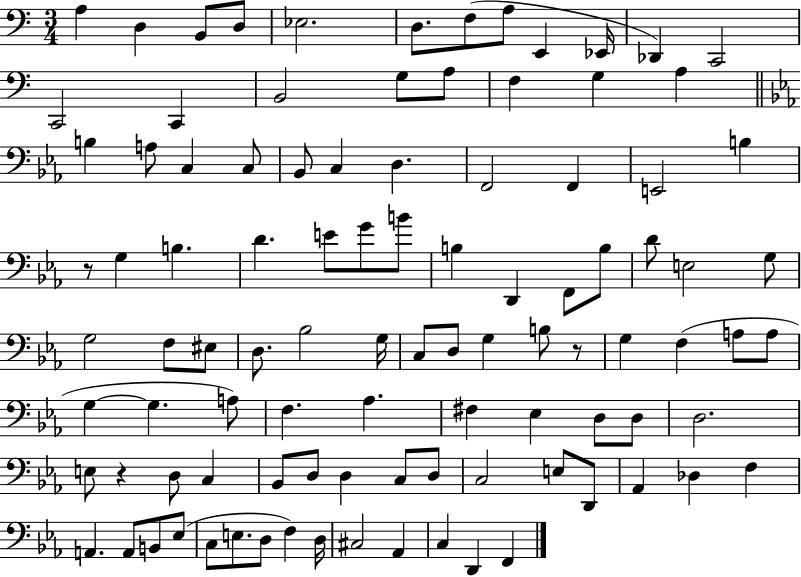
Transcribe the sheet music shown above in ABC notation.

X:1
T:
M:3/4
L:1/8
K:C clef=bass
A,2 D,2 B,, D, | _E,6 | D,3/2 (F, A, E,,2 _E,,/2 | _D,,2) C,,4 |
C,,4 C,,2 | B,,4 G, A, | F,2 G,2 A,2 ||
K:Eb clef=bass
=B,2 =A, C,2 C, | B,, C,2 D,3 | F,,4 F,,2 | =E,,4 =B,2 |
z G,2 =B,3 | D3 =E G =B | =B,2 D,,2 F,, =B, | D =E,4 G, |
G,4 F, ^E, | D,3/2 B,4 G,/2 | C, D, G,2 =B, z | G,2 (F,2 =A, =A, |
G,2- G,3 =A,) | F,3 A,3 | ^F,2 E,2 D, D, | D,6 |
=E, z2 D, C,2 | B,, D, D,2 C, D, | C,4 =E, D,, | A,,2 _D,2 F,2 |
=A,,3 =A,, =B,, (E, | C, =E,3/2 D, F,2) D,/2 | ^C,4 A,,2 | C,2 D,,2 F,,2 |]